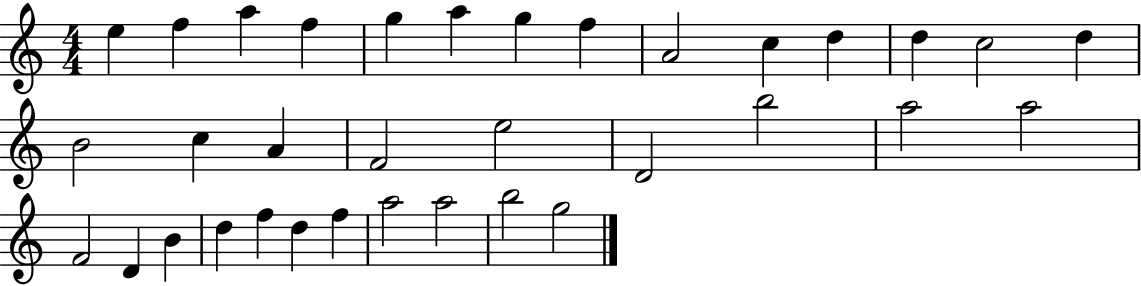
{
  \clef treble
  \numericTimeSignature
  \time 4/4
  \key c \major
  e''4 f''4 a''4 f''4 | g''4 a''4 g''4 f''4 | a'2 c''4 d''4 | d''4 c''2 d''4 | \break b'2 c''4 a'4 | f'2 e''2 | d'2 b''2 | a''2 a''2 | \break f'2 d'4 b'4 | d''4 f''4 d''4 f''4 | a''2 a''2 | b''2 g''2 | \break \bar "|."
}